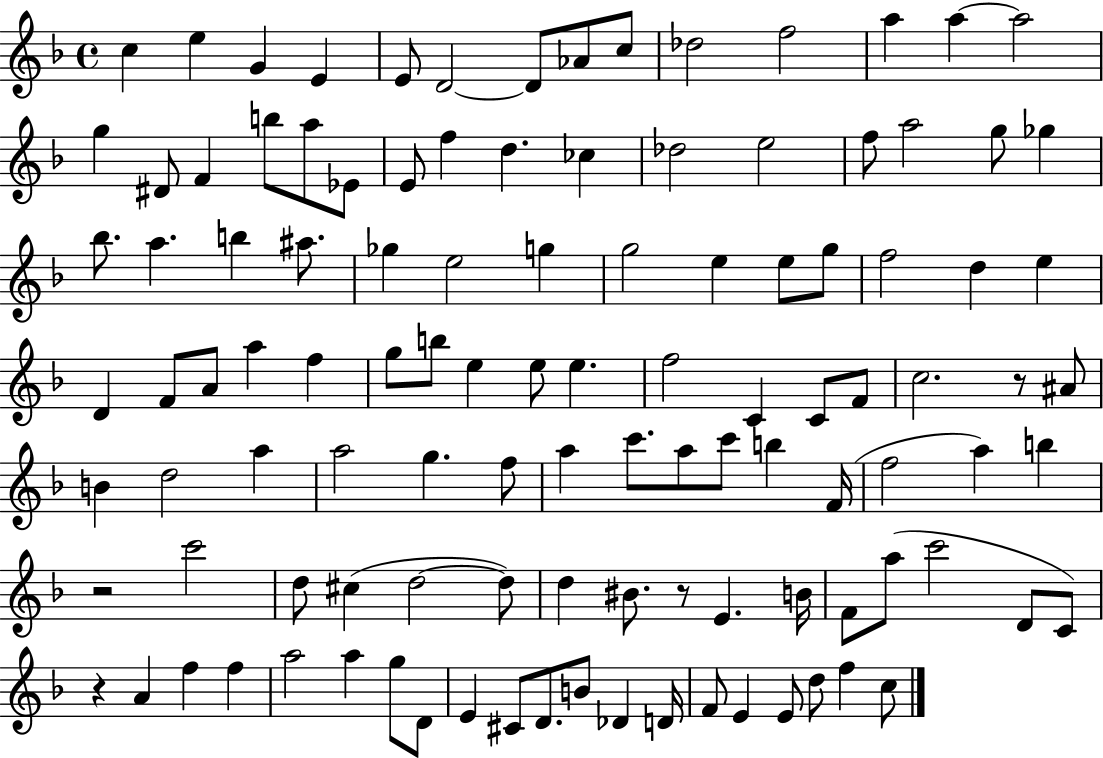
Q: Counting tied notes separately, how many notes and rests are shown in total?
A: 112